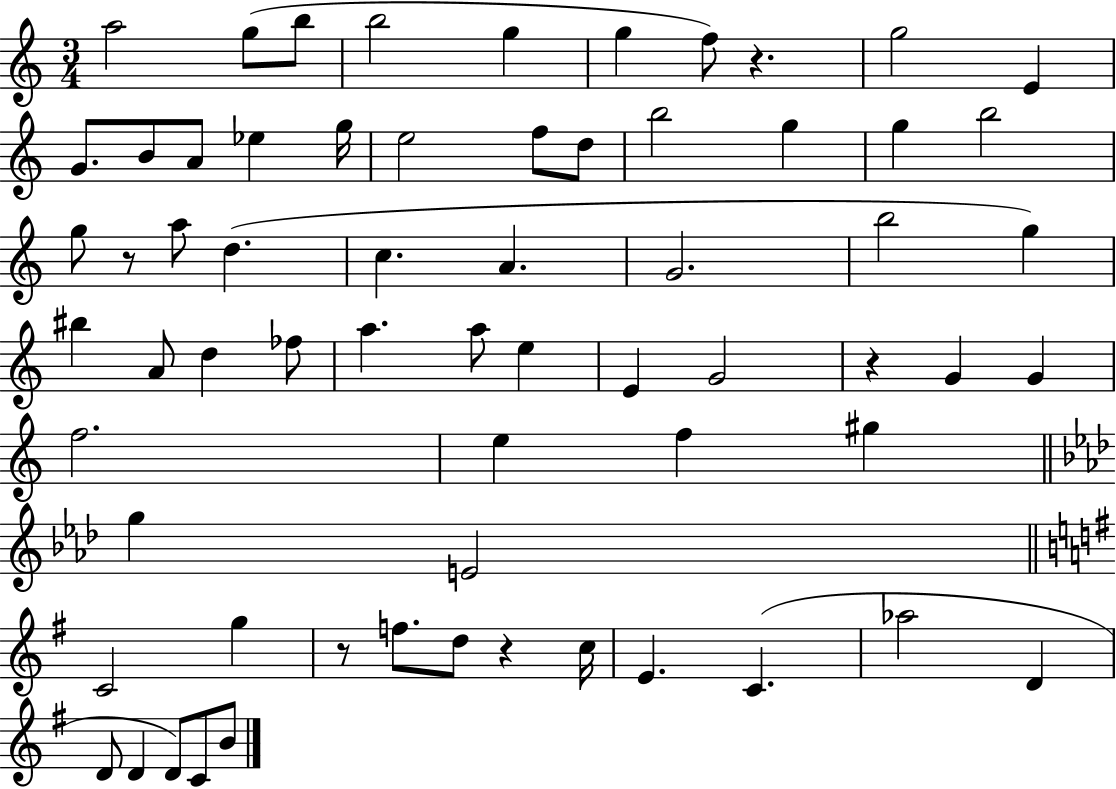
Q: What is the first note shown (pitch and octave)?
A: A5